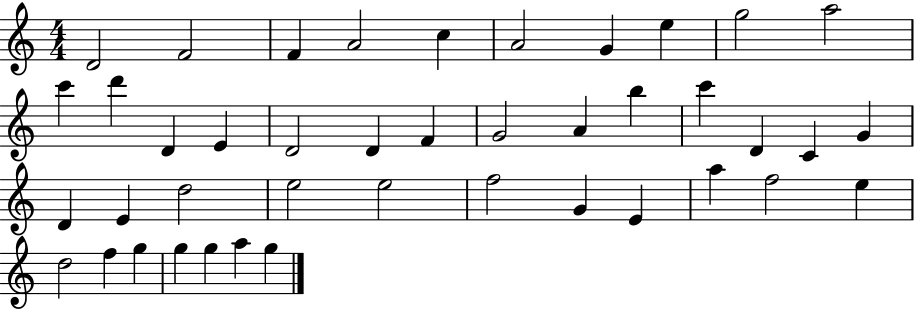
D4/h F4/h F4/q A4/h C5/q A4/h G4/q E5/q G5/h A5/h C6/q D6/q D4/q E4/q D4/h D4/q F4/q G4/h A4/q B5/q C6/q D4/q C4/q G4/q D4/q E4/q D5/h E5/h E5/h F5/h G4/q E4/q A5/q F5/h E5/q D5/h F5/q G5/q G5/q G5/q A5/q G5/q